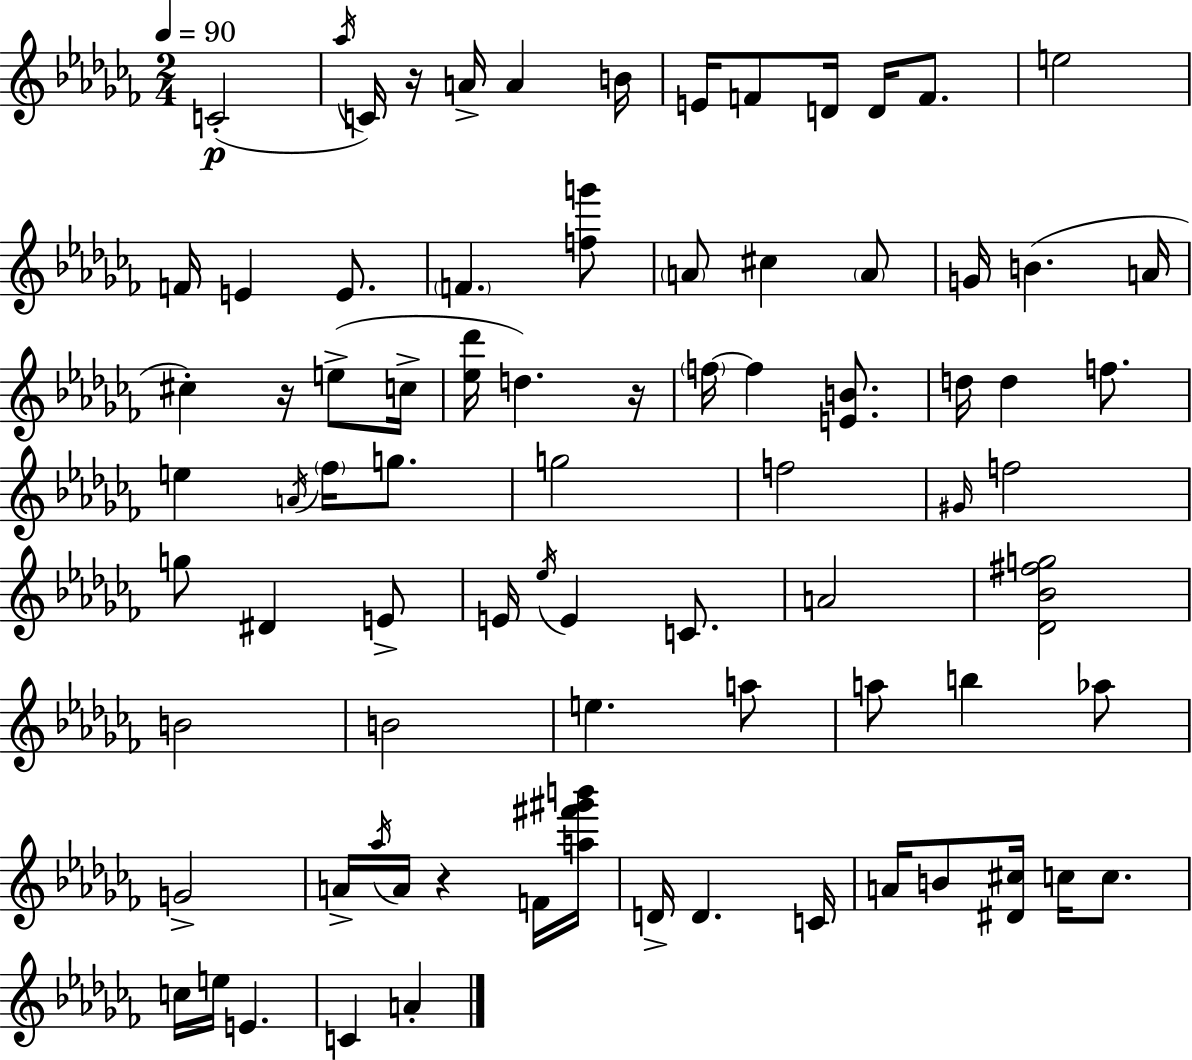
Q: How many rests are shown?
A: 4